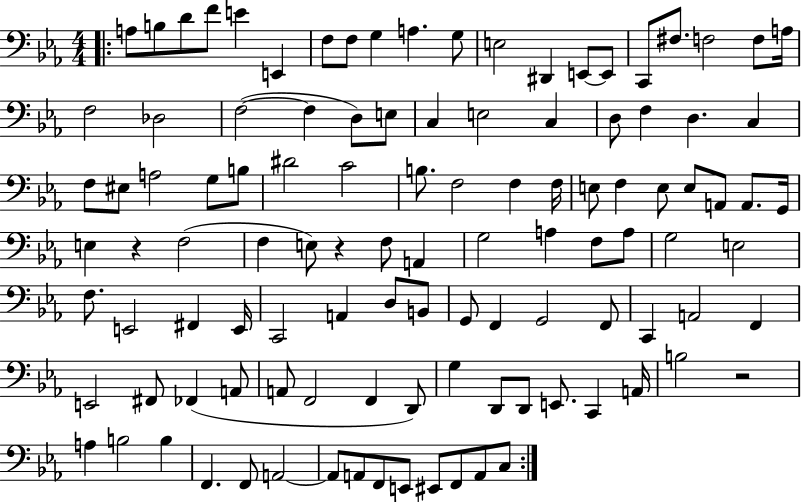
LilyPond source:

{
  \clef bass
  \numericTimeSignature
  \time 4/4
  \key ees \major
  \repeat volta 2 { \bar ".|:" a8 b8 d'8 f'8 e'4 e,4 | f8 f8 g4 a4. g8 | e2 dis,4 e,8~ e,8 | c,8 fis8. f2 f8 a16 | \break f2 des2 | f2~( f4 d8) e8 | c4 e2 c4 | d8 f4 d4. c4 | \break f8 eis8 a2 g8 b8 | dis'2 c'2 | b8. f2 f4 f16 | e8 f4 e8 e8 a,8 a,8. g,16 | \break e4 r4 f2( | f4 e8) r4 f8 a,4 | g2 a4 f8 a8 | g2 e2 | \break f8. e,2 fis,4 e,16 | c,2 a,4 d8 b,8 | g,8 f,4 g,2 f,8 | c,4 a,2 f,4 | \break e,2 fis,8 fes,4( a,8 | a,8 f,2 f,4 d,8) | g4 d,8 d,8 e,8. c,4 a,16 | b2 r2 | \break a4 b2 b4 | f,4. f,8 a,2~ | a,8 a,8 f,8 e,8 eis,8 f,8 a,8 c8 | }
}